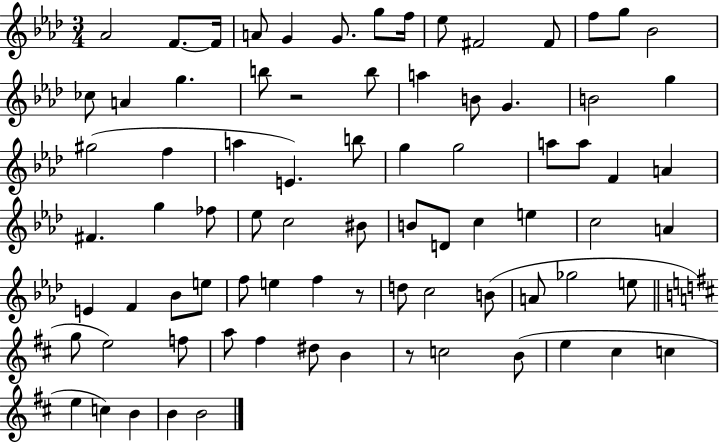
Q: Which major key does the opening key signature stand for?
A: Ab major